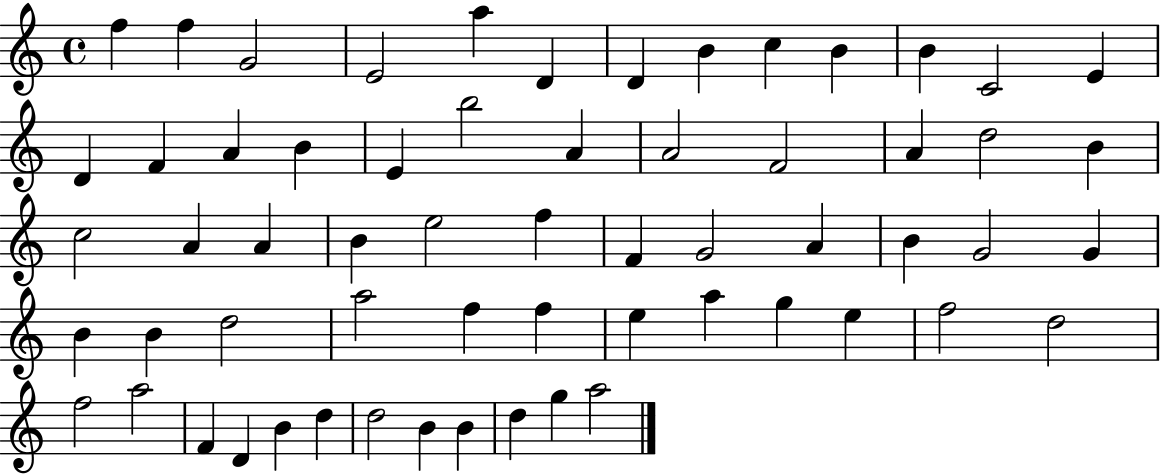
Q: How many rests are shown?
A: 0